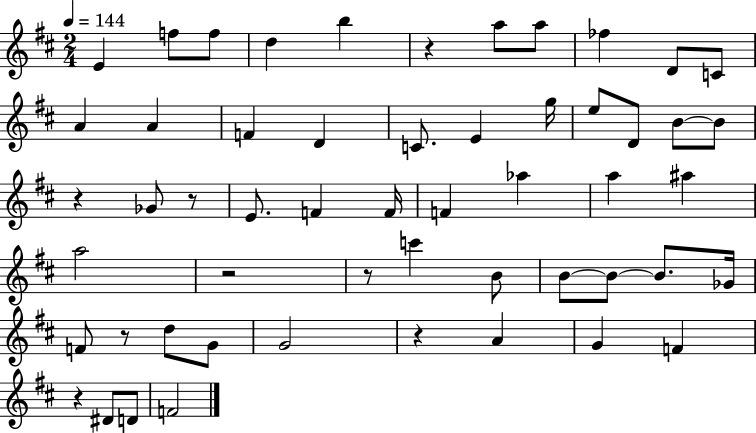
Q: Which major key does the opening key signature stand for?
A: D major